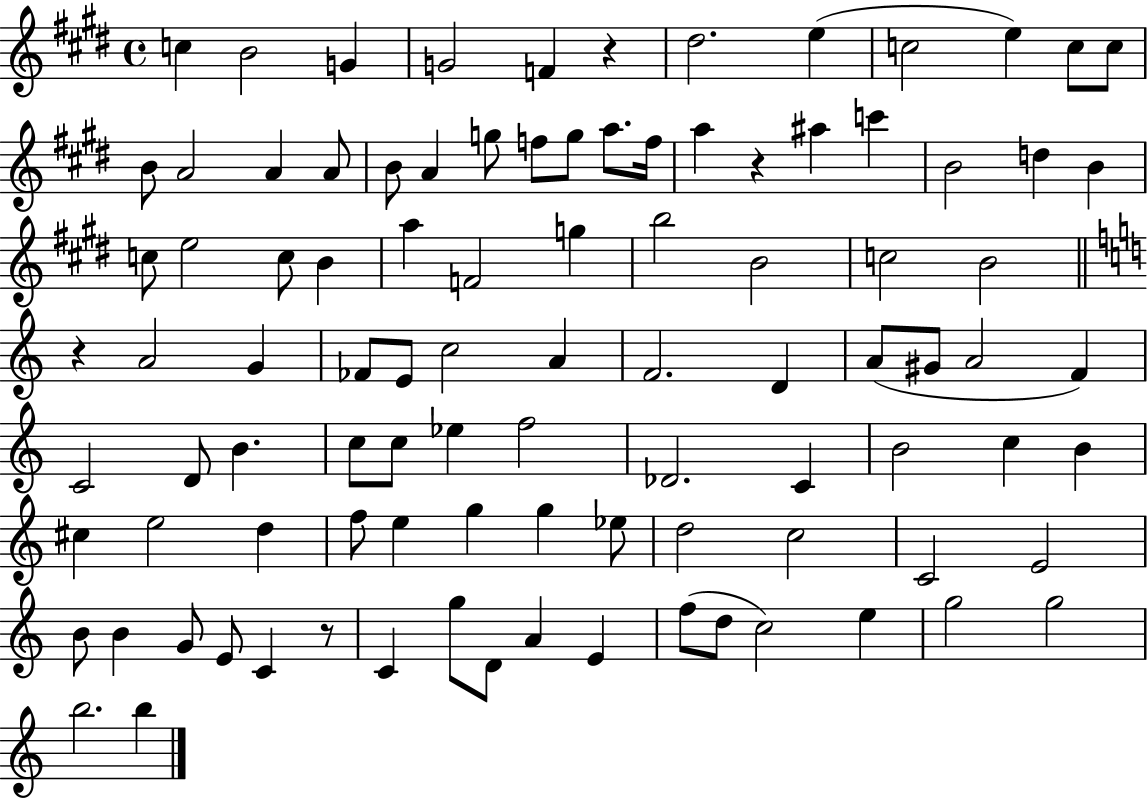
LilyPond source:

{
  \clef treble
  \time 4/4
  \defaultTimeSignature
  \key e \major
  c''4 b'2 g'4 | g'2 f'4 r4 | dis''2. e''4( | c''2 e''4) c''8 c''8 | \break b'8 a'2 a'4 a'8 | b'8 a'4 g''8 f''8 g''8 a''8. f''16 | a''4 r4 ais''4 c'''4 | b'2 d''4 b'4 | \break c''8 e''2 c''8 b'4 | a''4 f'2 g''4 | b''2 b'2 | c''2 b'2 | \break \bar "||" \break \key a \minor r4 a'2 g'4 | fes'8 e'8 c''2 a'4 | f'2. d'4 | a'8( gis'8 a'2 f'4) | \break c'2 d'8 b'4. | c''8 c''8 ees''4 f''2 | des'2. c'4 | b'2 c''4 b'4 | \break cis''4 e''2 d''4 | f''8 e''4 g''4 g''4 ees''8 | d''2 c''2 | c'2 e'2 | \break b'8 b'4 g'8 e'8 c'4 r8 | c'4 g''8 d'8 a'4 e'4 | f''8( d''8 c''2) e''4 | g''2 g''2 | \break b''2. b''4 | \bar "|."
}